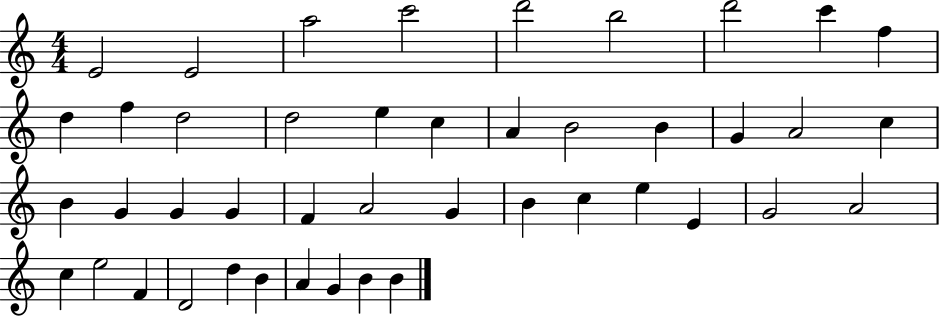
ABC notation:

X:1
T:
M:4/4
L:1/8
K:C
E4 E4 | a4 c'4 | d'4 b4 | d'4 c'2 f2 |
d2 f2 d4 | d4 e2 c2 | A2 B4 B2 | G2 A4 c2 |
B2 G2 G2 G2 | F2 A4 G2 | B2 c2 e2 E2 | G4 A4 |
c2 e4 F2 | D4 d2 B2 | A2 G2 B2 B2 |]